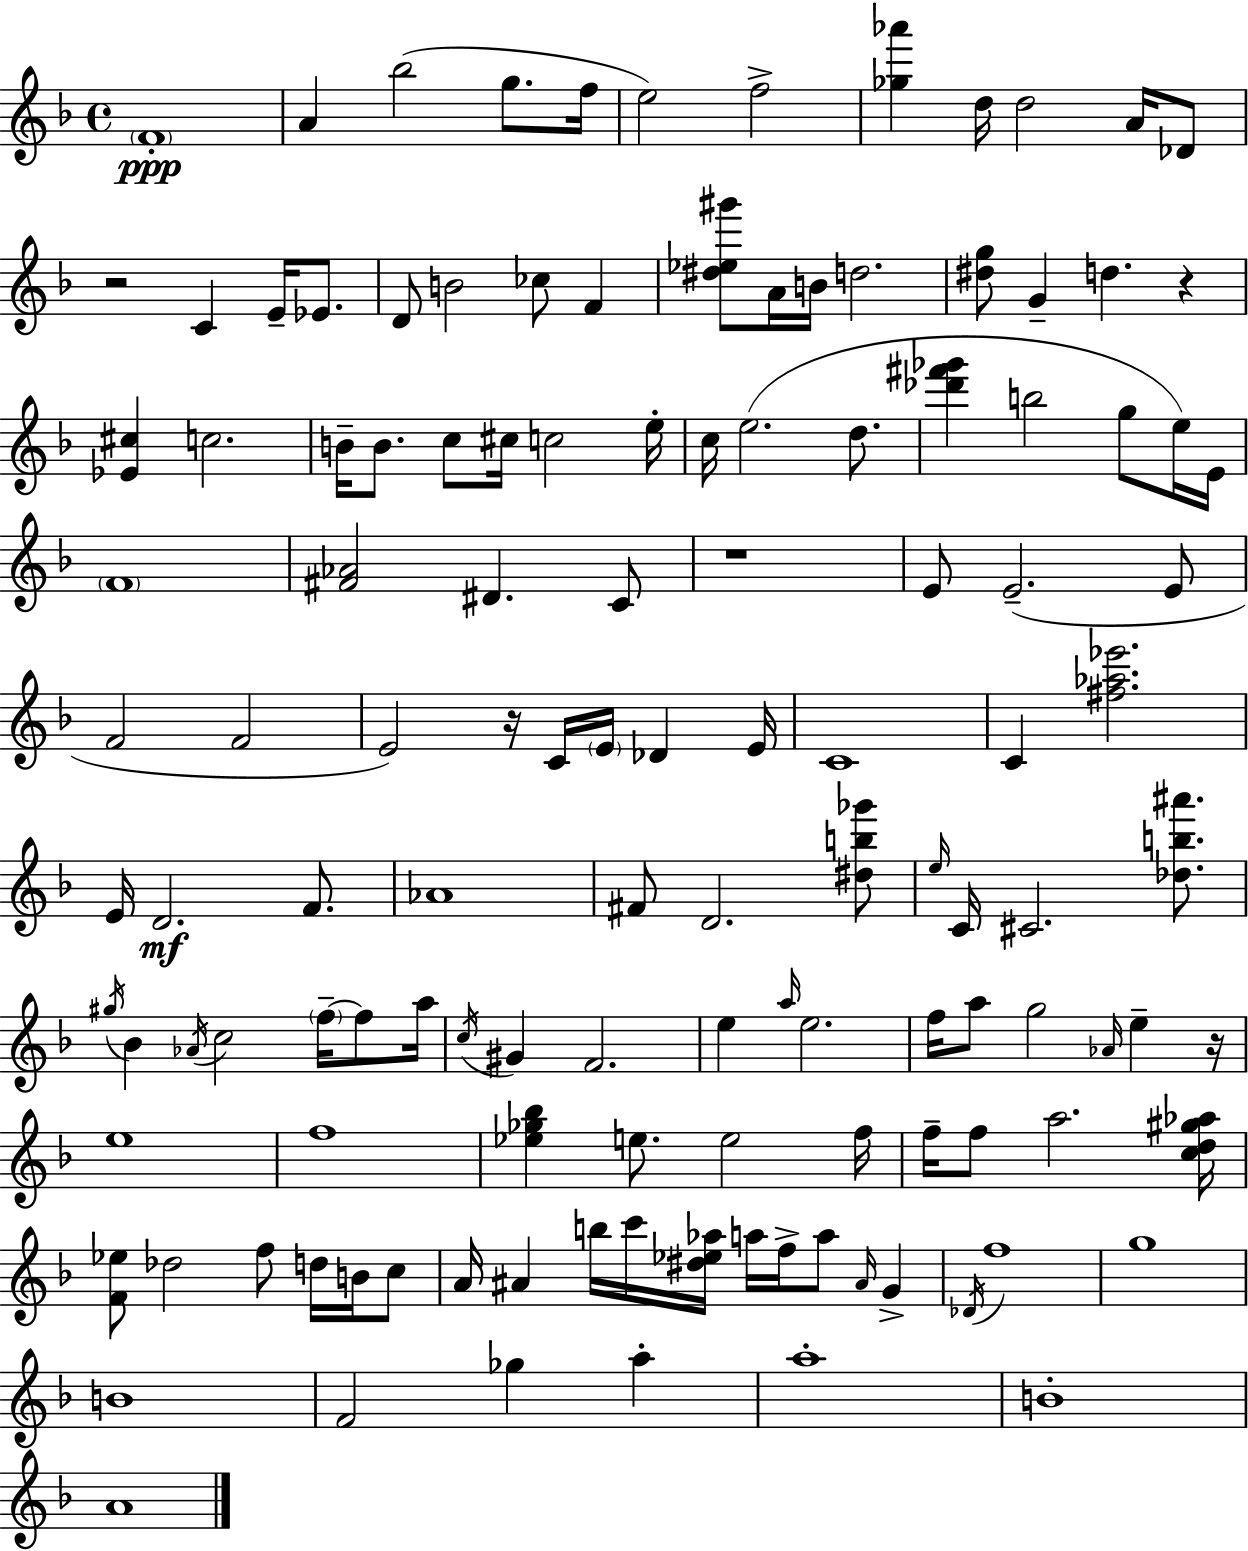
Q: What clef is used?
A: treble